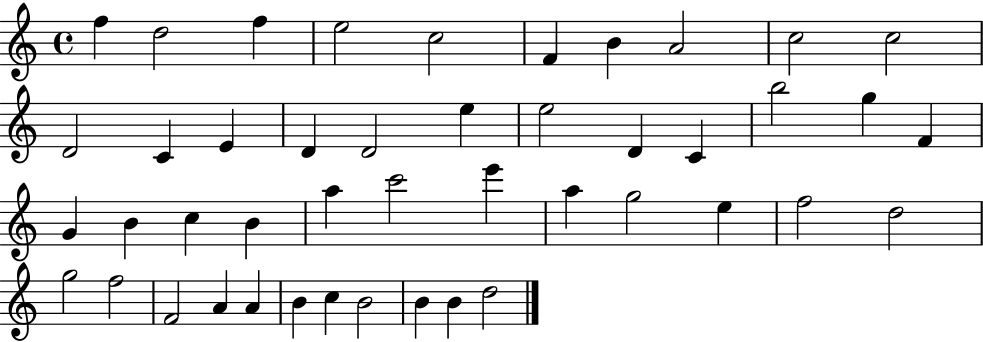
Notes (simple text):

F5/q D5/h F5/q E5/h C5/h F4/q B4/q A4/h C5/h C5/h D4/h C4/q E4/q D4/q D4/h E5/q E5/h D4/q C4/q B5/h G5/q F4/q G4/q B4/q C5/q B4/q A5/q C6/h E6/q A5/q G5/h E5/q F5/h D5/h G5/h F5/h F4/h A4/q A4/q B4/q C5/q B4/h B4/q B4/q D5/h